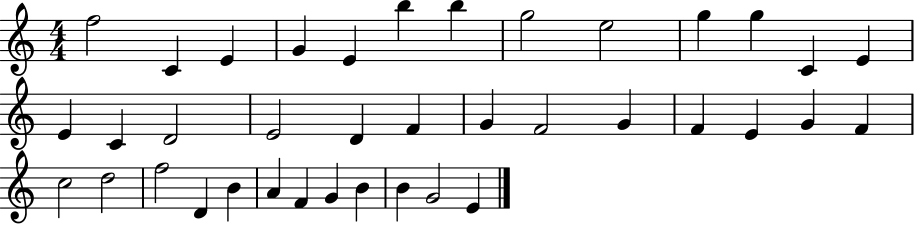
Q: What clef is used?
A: treble